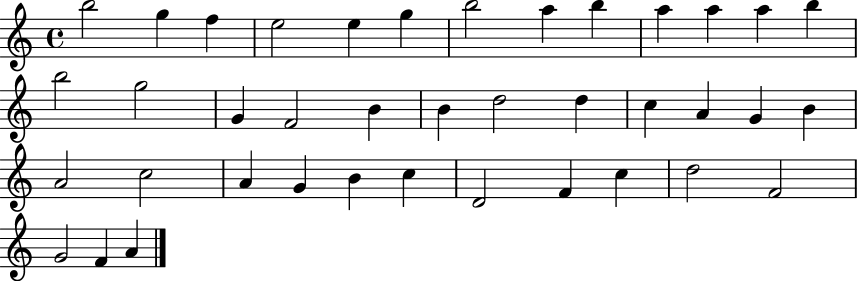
X:1
T:
M:C
L:1/8
K:C
b4 g2 f2 | e4 e2 g2 | b4 a2 b2 | a2 a2 a2 b2 |
b4 g4 | G2 F4 B2 | B2 d4 d2 | c2 A2 G2 B2 |
A4 c4 | A2 G2 B2 c2 | D4 F2 c2 | d4 F4 |
G4 F2 A2 |]